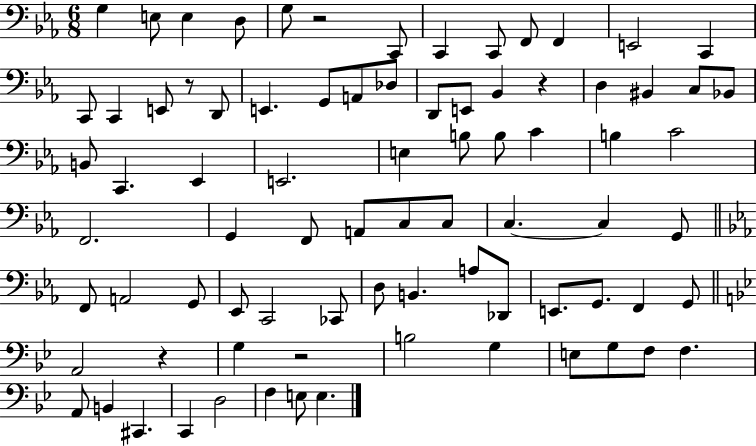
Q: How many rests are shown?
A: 5